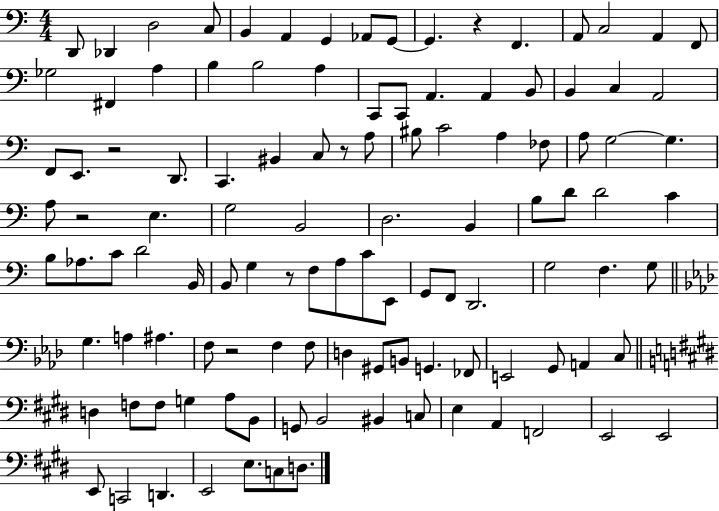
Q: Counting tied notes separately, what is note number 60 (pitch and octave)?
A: G3